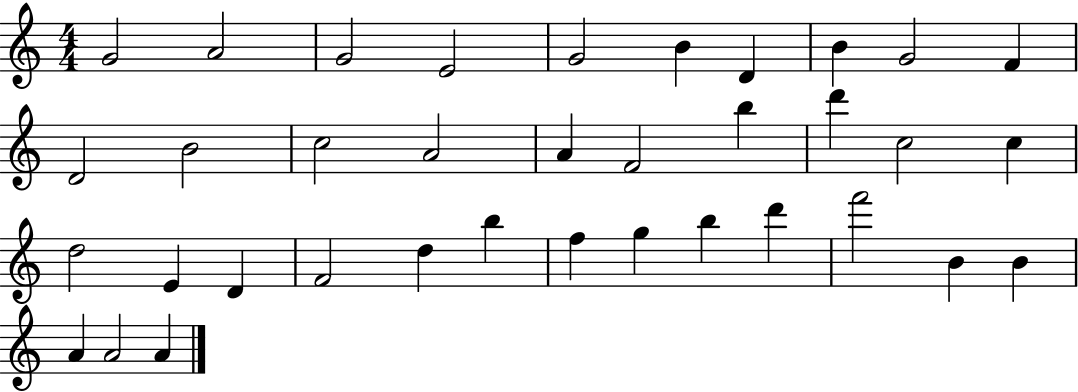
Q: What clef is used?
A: treble